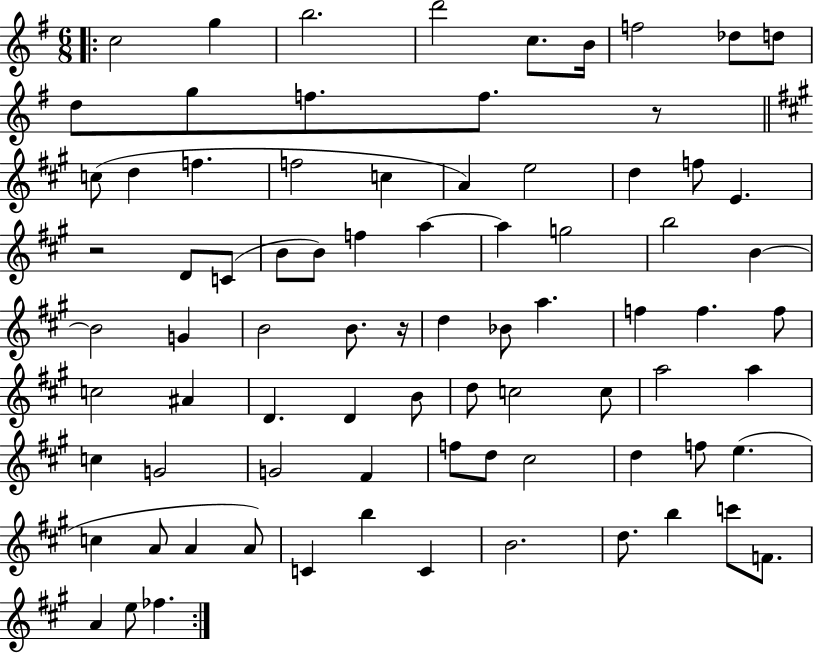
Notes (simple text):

C5/h G5/q B5/h. D6/h C5/e. B4/s F5/h Db5/e D5/e D5/e G5/e F5/e. F5/e. R/e C5/e D5/q F5/q. F5/h C5/q A4/q E5/h D5/q F5/e E4/q. R/h D4/e C4/e B4/e B4/e F5/q A5/q A5/q G5/h B5/h B4/q B4/h G4/q B4/h B4/e. R/s D5/q Bb4/e A5/q. F5/q F5/q. F5/e C5/h A#4/q D4/q. D4/q B4/e D5/e C5/h C5/e A5/h A5/q C5/q G4/h G4/h F#4/q F5/e D5/e C#5/h D5/q F5/e E5/q. C5/q A4/e A4/q A4/e C4/q B5/q C4/q B4/h. D5/e. B5/q C6/e F4/e. A4/q E5/e Fb5/q.